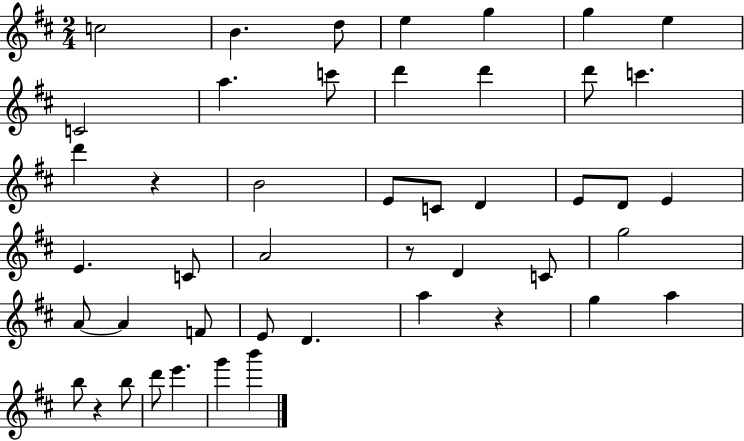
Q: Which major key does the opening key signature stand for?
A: D major